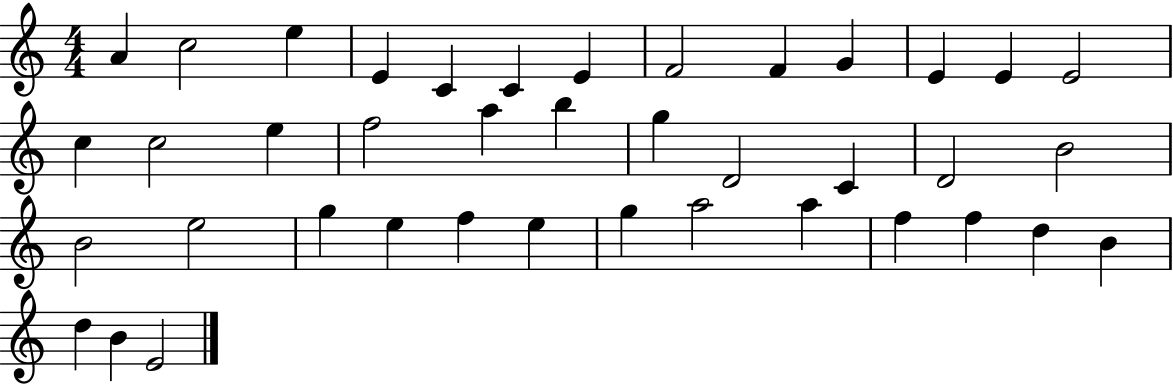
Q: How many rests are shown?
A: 0